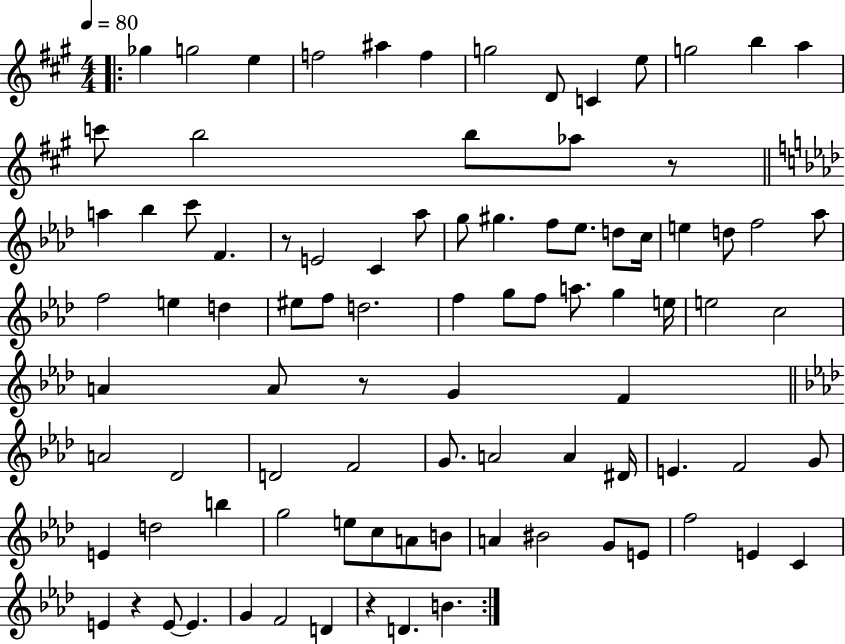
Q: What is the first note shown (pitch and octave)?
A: Gb5